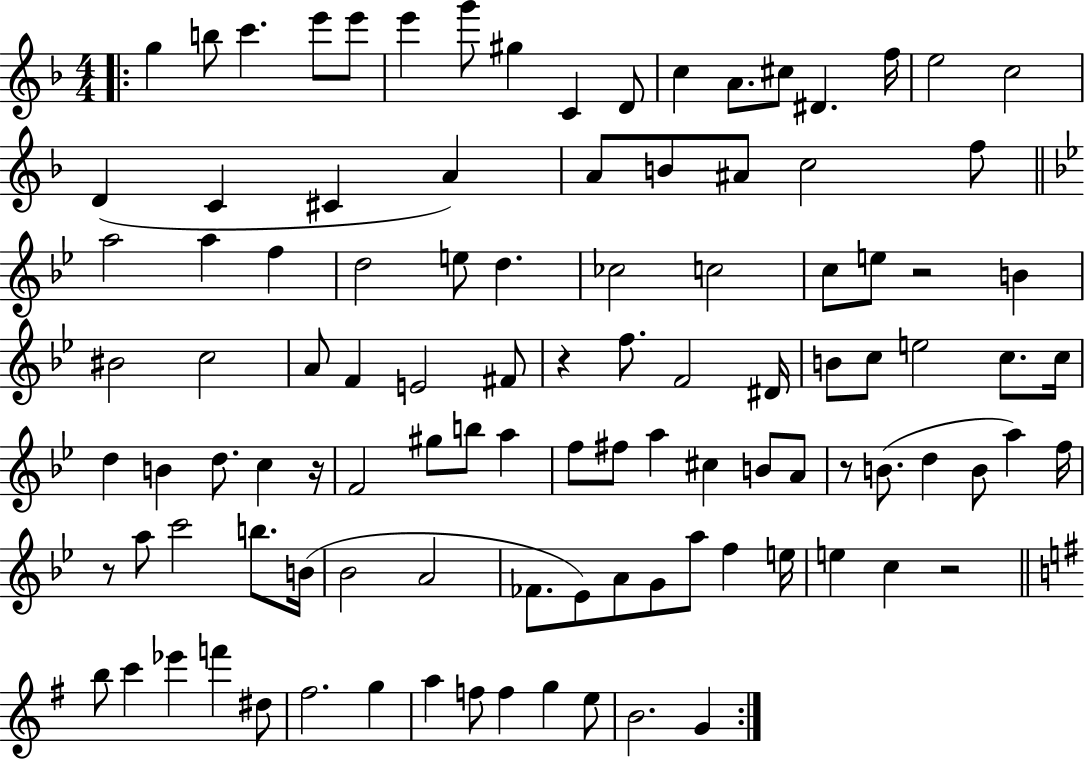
X:1
T:
M:4/4
L:1/8
K:F
|: g2 =b c'3 e' e' | e'2 g' ^g2 C2 D | c2 A3/2 ^c ^D3 f/2 | e4 c4 |
(D2 C2 ^C2 A2) | A =B ^A c4 f ||
K:Bb
a4 a2 f2 | d4 =e d3 | _c4 =c4 | c =e z4 =B2 |
^B4 c4 | A F2 =E4 ^F | z2 f3/2 F4 ^D/2 | =B c =e4 c3/2 c/2 |
d2 =B2 d3/2 c2 z/2 | F4 ^g =b a2 | f ^f a2 ^c2 =B A | z (=B3/2 d2 =B a2) f/2 |
z a c'4 =b3/2 (=B/2 | B4 A4 | _F3/2 E) A G a =f2 =e/2 | =e2 c2 z4 ||
K:G
b c'2 _e'2 =f'2 ^d | f6 g2 | a2 =f =f2 g2 e | B6 G2 :|